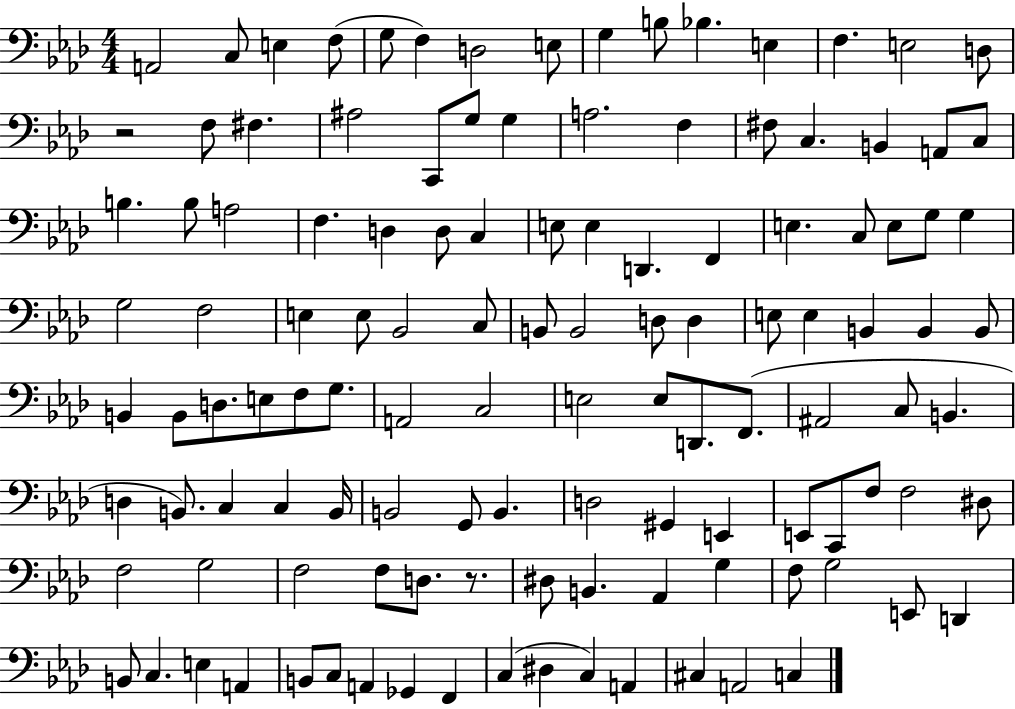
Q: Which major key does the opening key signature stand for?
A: Ab major